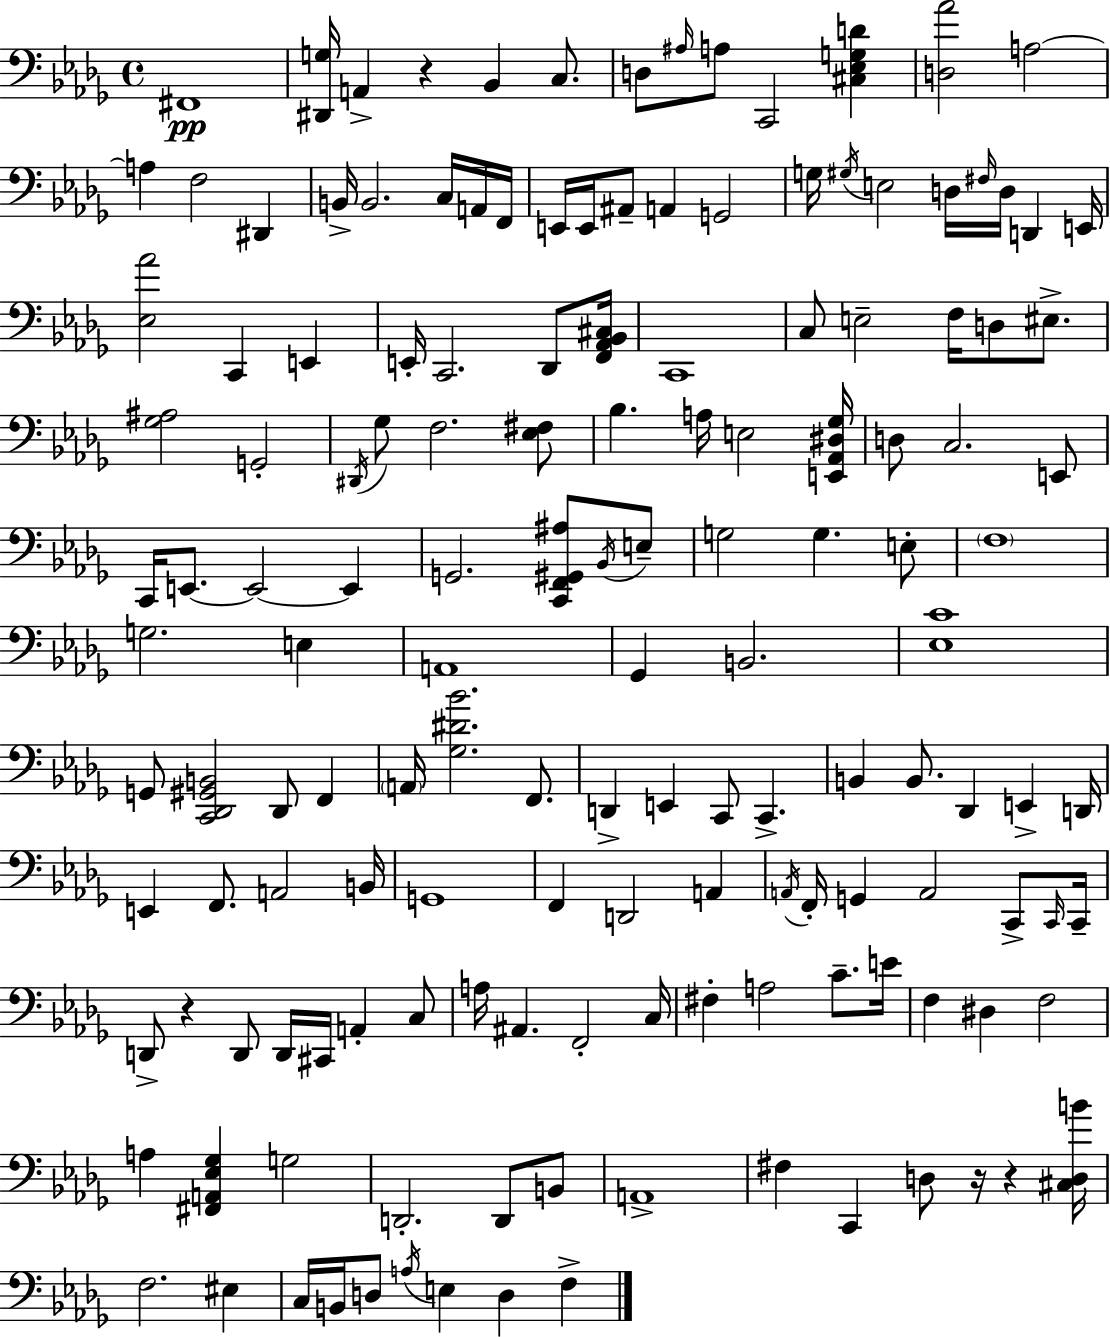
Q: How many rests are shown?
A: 4